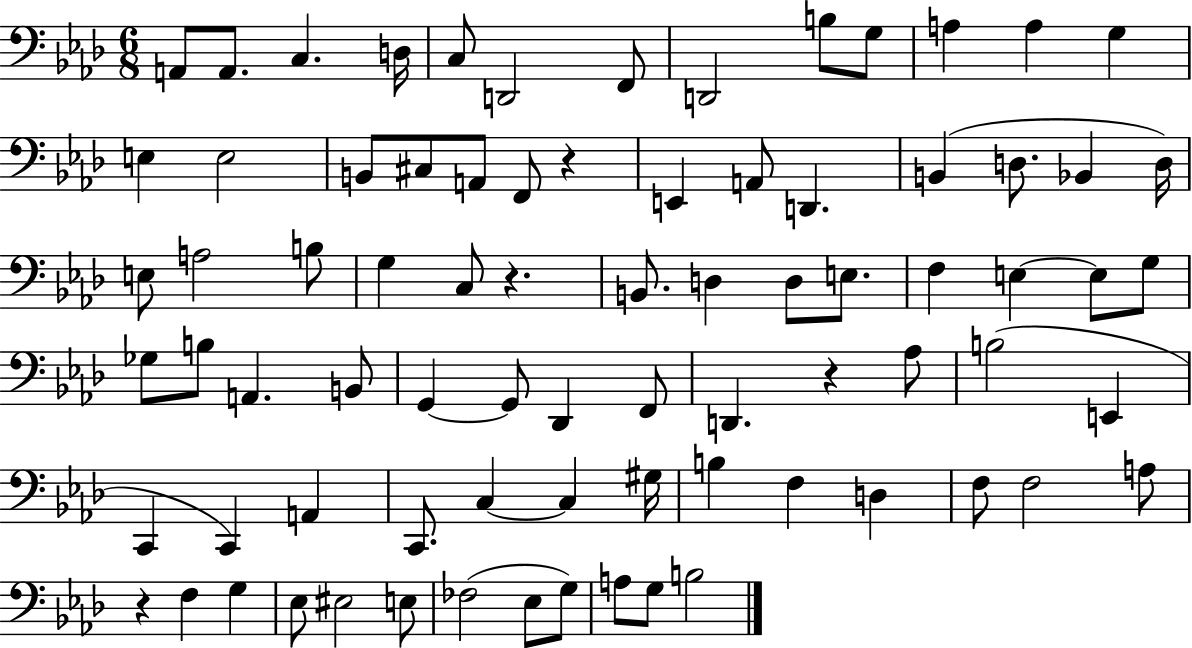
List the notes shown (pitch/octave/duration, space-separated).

A2/e A2/e. C3/q. D3/s C3/e D2/h F2/e D2/h B3/e G3/e A3/q A3/q G3/q E3/q E3/h B2/e C#3/e A2/e F2/e R/q E2/q A2/e D2/q. B2/q D3/e. Bb2/q D3/s E3/e A3/h B3/e G3/q C3/e R/q. B2/e. D3/q D3/e E3/e. F3/q E3/q E3/e G3/e Gb3/e B3/e A2/q. B2/e G2/q G2/e Db2/q F2/e D2/q. R/q Ab3/e B3/h E2/q C2/q C2/q A2/q C2/e. C3/q C3/q G#3/s B3/q F3/q D3/q F3/e F3/h A3/e R/q F3/q G3/q Eb3/e E#3/h E3/e Fb3/h Eb3/e G3/e A3/e G3/e B3/h